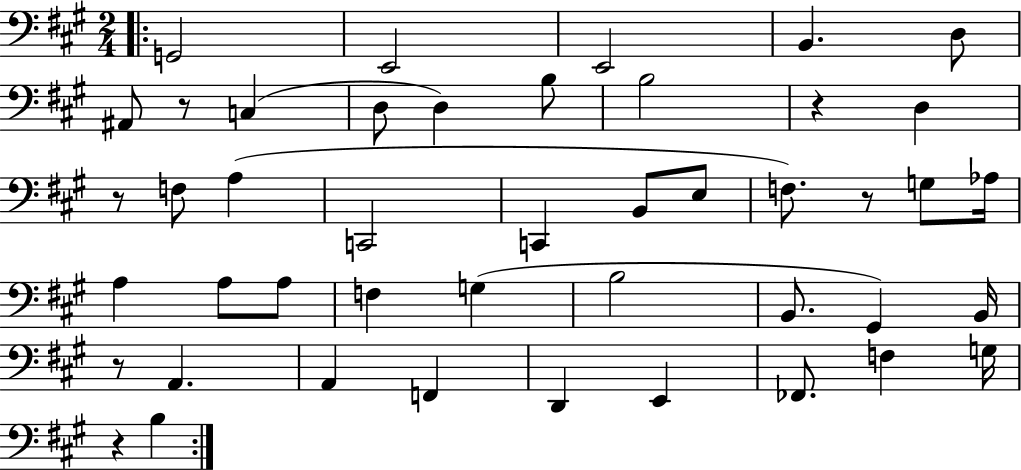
X:1
T:
M:2/4
L:1/8
K:A clef=bass
|: =G,,4 | E,,4 | E,,4 | B,,3 D, |
^A,, z (=C,2 | D, D,2) B, | B,4 | z2 D,2 |
z =F, (A,2 | =C,,4 | =C,,2 B,, E, | =F,3/2) z =G, _A,/2 |
A,2 A, A, | =F,2 (=G,2 | B,4 | B,,3/2 G,,2) B,,/2 |
z A,,3 | A,,2 =F,,2 | D,,2 E,,2 | _F,,3/2 =F,2 =G,/2 |
z2 B,2 :|